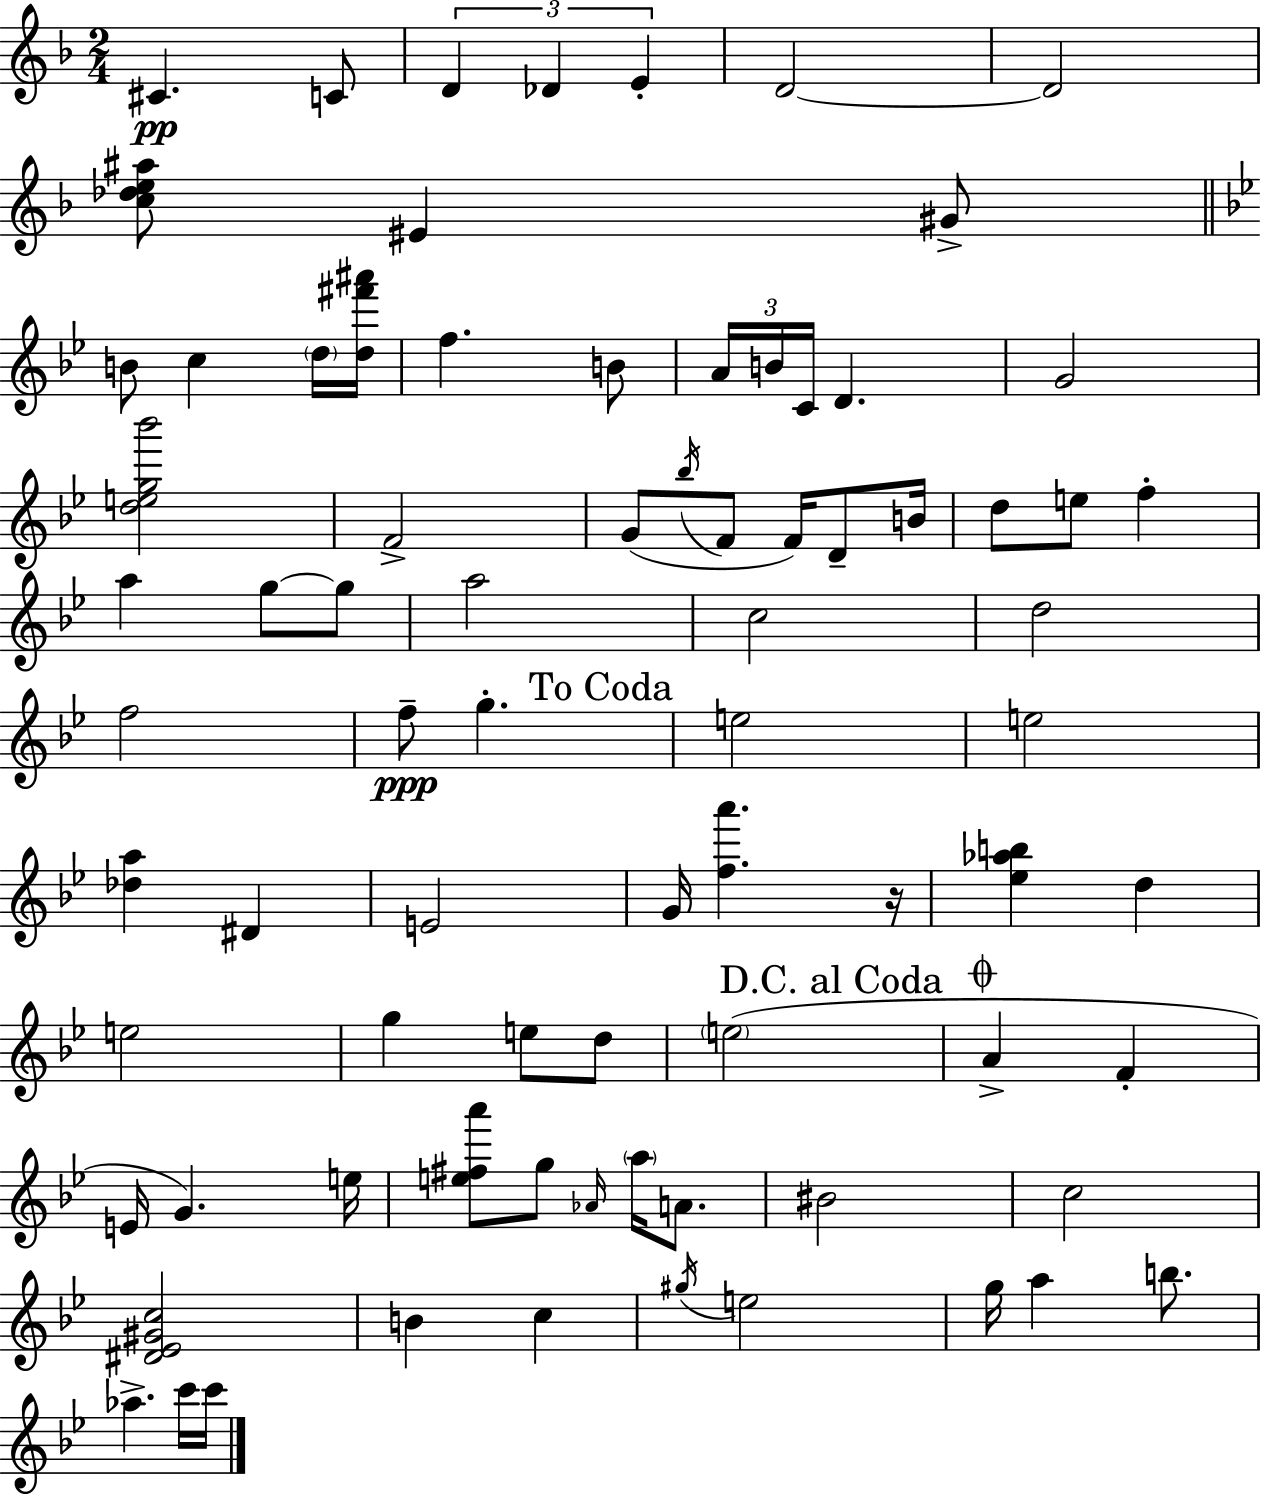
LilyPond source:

{
  \clef treble
  \numericTimeSignature
  \time 2/4
  \key f \major
  cis'4.\pp c'8 | \tuplet 3/2 { d'4 des'4 e'4-. } | d'2~ | d'2 | \break <c'' des'' e'' ais''>8 eis'4 gis'8-> | \bar "||" \break \key bes \major b'8 c''4 \parenthesize d''16 <d'' fis''' ais'''>16 | f''4. b'8 | \tuplet 3/2 { a'16 b'16 c'16 } d'4. | g'2 | \break <d'' e'' g'' bes'''>2 | f'2-> | g'8( \acciaccatura { bes''16 } f'8 f'16) d'8-- b'16 | d''8 e''8 f''4-. | \break a''4 g''8~ g''8 | a''2 | c''2 | d''2 | \break f''2 | f''8--\ppp g''4.-. | \once \override Score.RehearsalMark.break-visibility = #begin-of-line-invisible \once \override Score.RehearsalMark.self-alignment-X = #RIGHT \mark "To Coda" e''2 | e''2 | \break <des'' a''>4 dis'4 | e'2 | g'16 <f'' a'''>4. r16 | <ees'' aes'' b''>4 d''4 | \break e''2 | g''4 e''8 d''8 | \parenthesize e''2( | \once \override Score.RehearsalMark.break-visibility = #begin-of-line-invisible \once \override Score.RehearsalMark.self-alignment-X = #RIGHT \mark "D.C. al Coda" <>^\markup { \musicglyph "scripts.coda" } a'4-> f'4-. | \break e'16 g'4.) e''16 | <e'' fis'' a'''>8 g''8 \grace { aes'16 } \parenthesize a''16 a'8. | bis'2 | c''2 | \break <dis' ees' gis' c''>2 | b'4 c''4 | \acciaccatura { gis''16 } e''2 | g''16 a''4 b''8. | \break aes''4.-> c'''16 c'''16 | \bar "|."
}